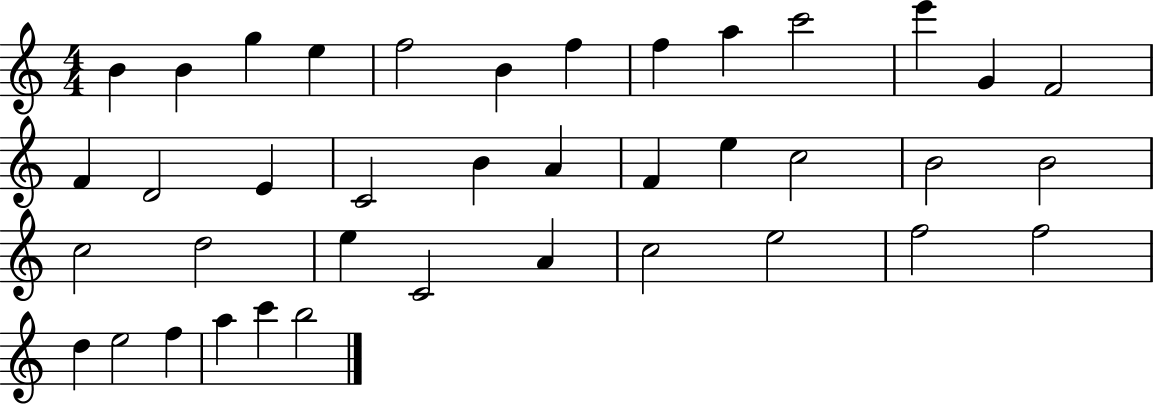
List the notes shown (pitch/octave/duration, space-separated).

B4/q B4/q G5/q E5/q F5/h B4/q F5/q F5/q A5/q C6/h E6/q G4/q F4/h F4/q D4/h E4/q C4/h B4/q A4/q F4/q E5/q C5/h B4/h B4/h C5/h D5/h E5/q C4/h A4/q C5/h E5/h F5/h F5/h D5/q E5/h F5/q A5/q C6/q B5/h